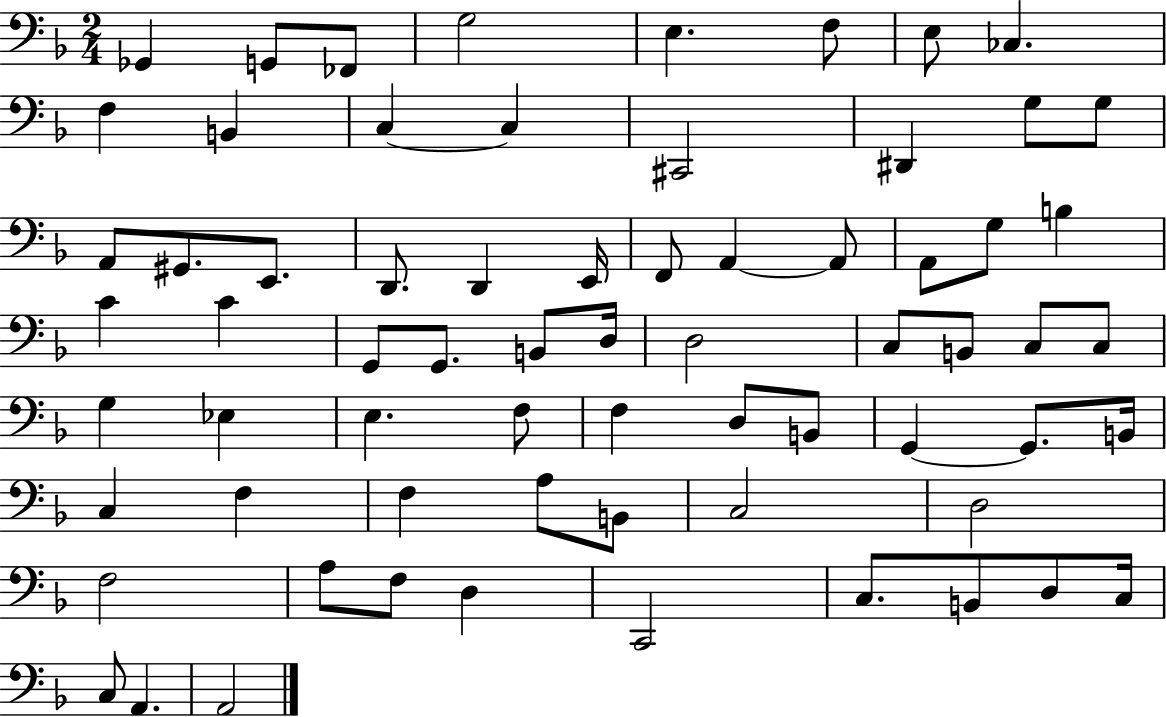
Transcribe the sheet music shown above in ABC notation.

X:1
T:
M:2/4
L:1/8
K:F clef=bass
_G,,2 =G,, _F,, | G,4 | E,3 F, | E, _C,3 |
F,2 =B,,2 | C,2- C,2 | ^C,,4 | ^D,,2 G, G, |
A,, ^G,,3/2 E,,3/2 | D,,3/2 D,,2 E,,/2 | F,, A,,2- A,, | A,, G, =B,2 |
C2 C2 | G,, G,,3/2 =B,, D,/2 | D,4 | C, =B,, C, C, |
G,2 _E,2 | E,3 F, | F,2 D, =B,, | G,,2- G,,3/2 =B,,/2 |
C,2 F,2 | F,2 A, =B,, | C,4 | D,4 |
F,4 | A, F, D,2 | C,,4 | C,3/2 =B,, D, C,/2 |
C, A,,3 | A,,4 |]